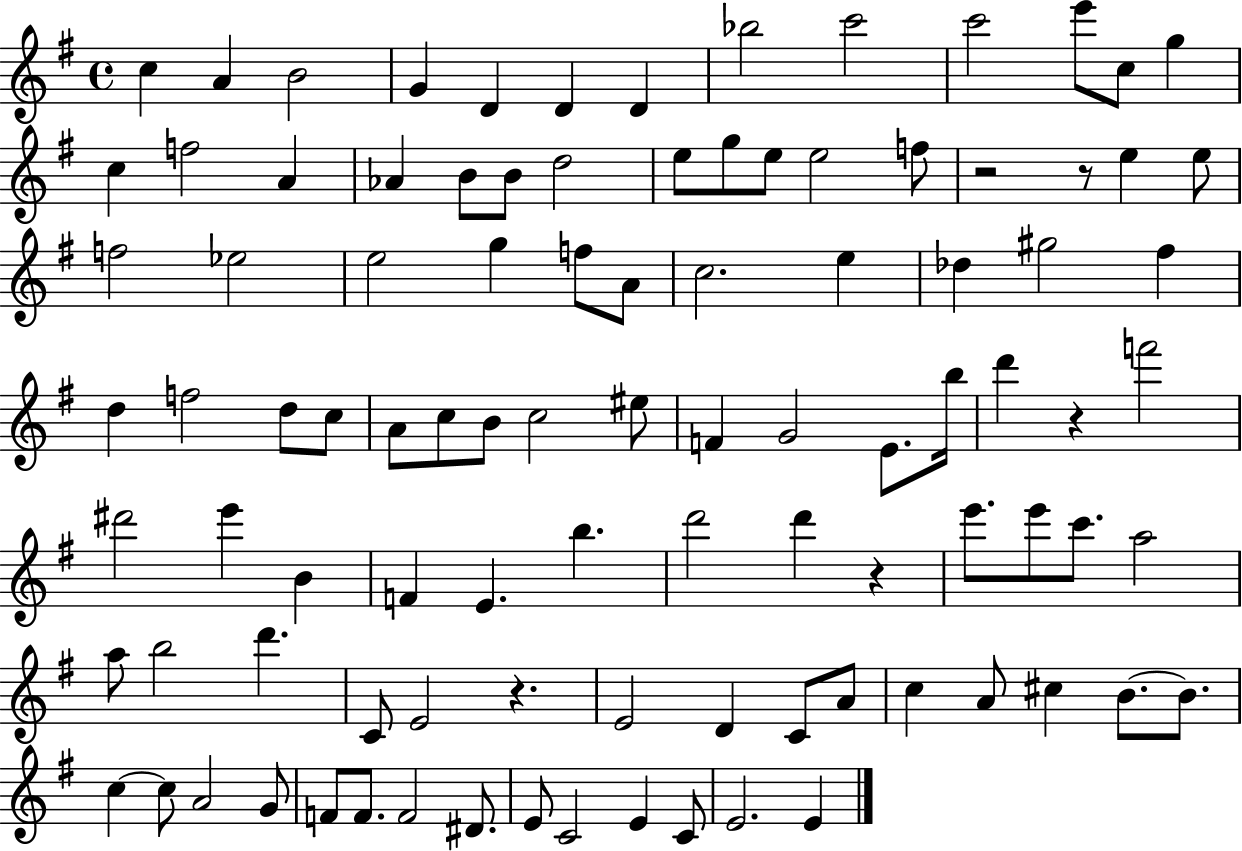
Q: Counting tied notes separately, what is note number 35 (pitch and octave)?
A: E5